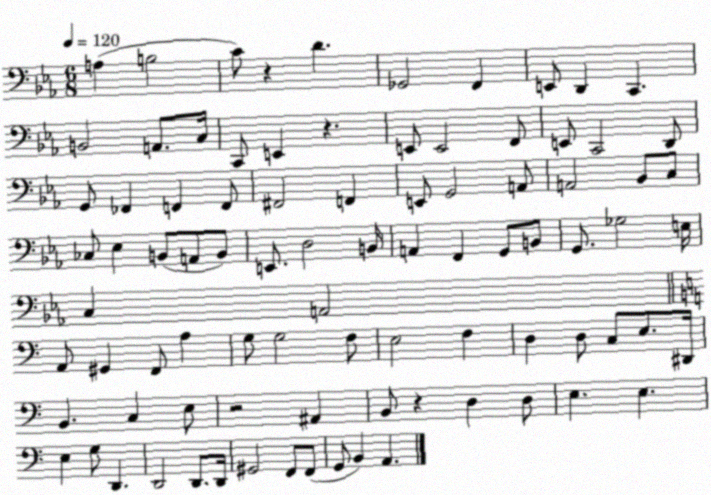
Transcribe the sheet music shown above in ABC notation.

X:1
T:
M:6/8
L:1/8
Q:1/4=120
K:Eb clef=bass
(=A,2 =B,4 | C) z2 D3 | _G,,4 F,,2 | =E,, D,,2 C,,3 |
=B,,4 =A,,3/2 C,/2 | C,, =E,,2 z3 | =E,, =E,,4 F,, | =E,, C,,4 D,, |
G,, _F,,2 =F,,2 =F,, | ^F,,4 =F,,2 | =E,, G,,4 =A,, | =A,,4 B,, C, |
_C, E,2 (=B,, =A,, =B,,) | =E,,3/2 D,4 =B,,/2 | =A,,2 F,,2 G,, =B,, | G,,3/2 _G,4 =E,/2 |
C,2 =A,,4 ||
K:C clef=bass
A,, ^G,,2 F,, A,2 | G, G,4 F, | E,4 F,2 | D,2 D, C, E,3/2 ^D,,/2 |
B,,3 C,2 E, | z4 ^A,,2 | B,, z2 D,2 D, | E,3 E,3 |
E,2 G, D,,3 | D,,4 D,,3/2 D,,/2 | ^G,,4 F,, (F,, | G,, B,,2) A,,3 |]